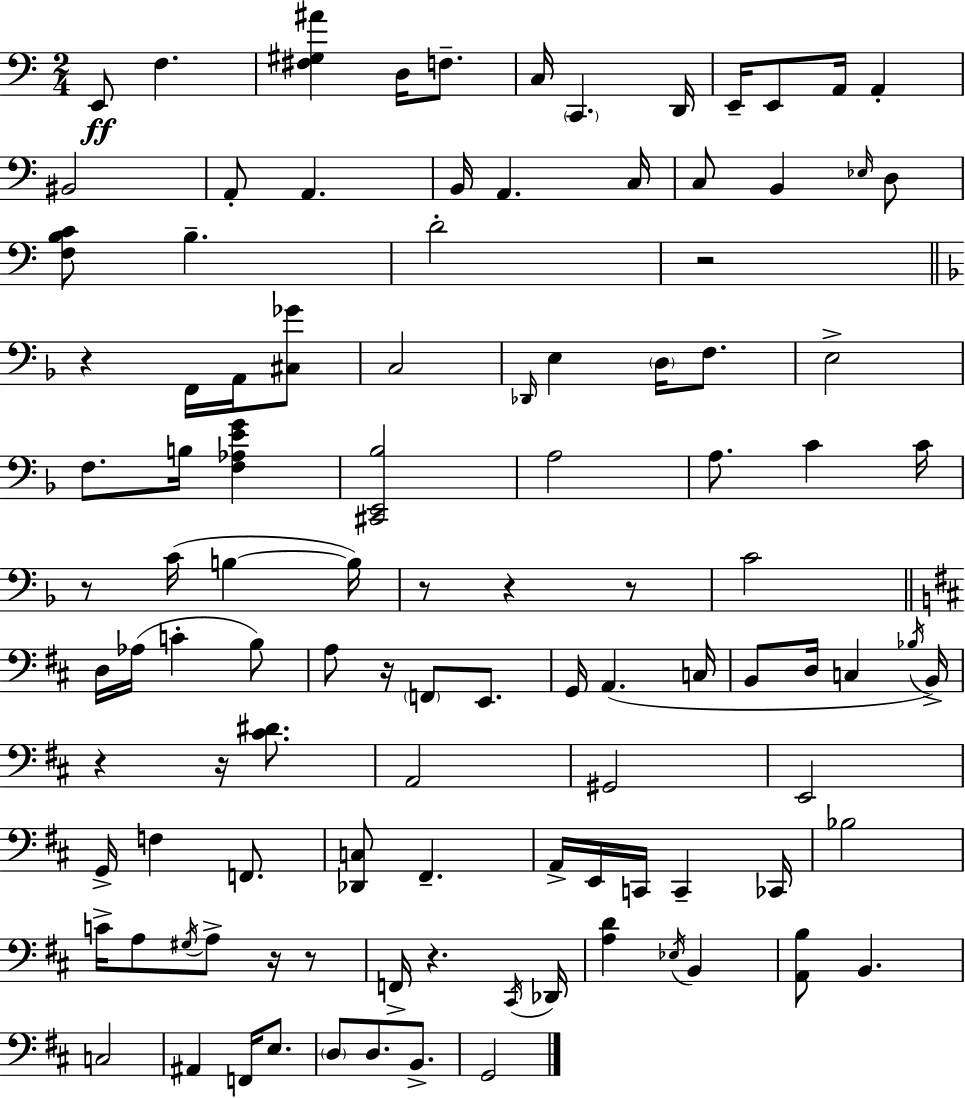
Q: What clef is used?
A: bass